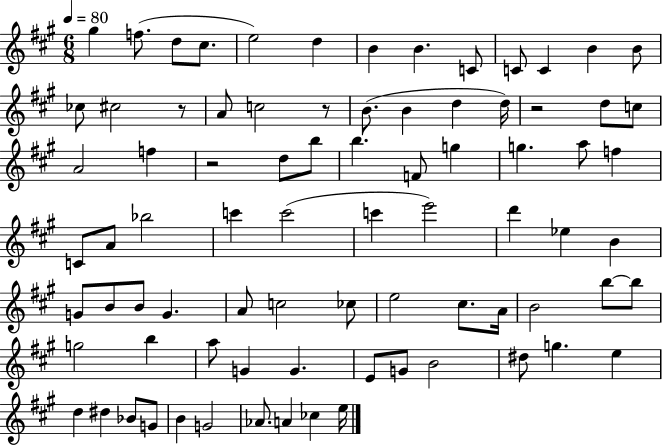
X:1
T:
M:6/8
L:1/8
Q:1/4=80
K:A
g2 (=f3/2 d c3/2 | e4) d2 | B2 B3 =C | =C =C2 B2 B |
_c ^c4 z | A =c4 z | (B3/2 B2 d2 d/2) | z4 d =c |
A4 =f2 | z4 d b | b3 =F =g2 | =g3 a =f2 |
=C A _b4 | =c'2 (=c'4 | =c'2 e'4) | d'2 _e2 B2 |
=G B B =G3 | A =c4 _c | e4 c3/2 A/2 | B4 b- b |
=g4 b2 | a =G2 =G3 | E =G B4 | ^d =g3 e2 |
d2 ^d2 _B =G | B2 =G4 | _A3/2 =A2 _c2 e/2 |]